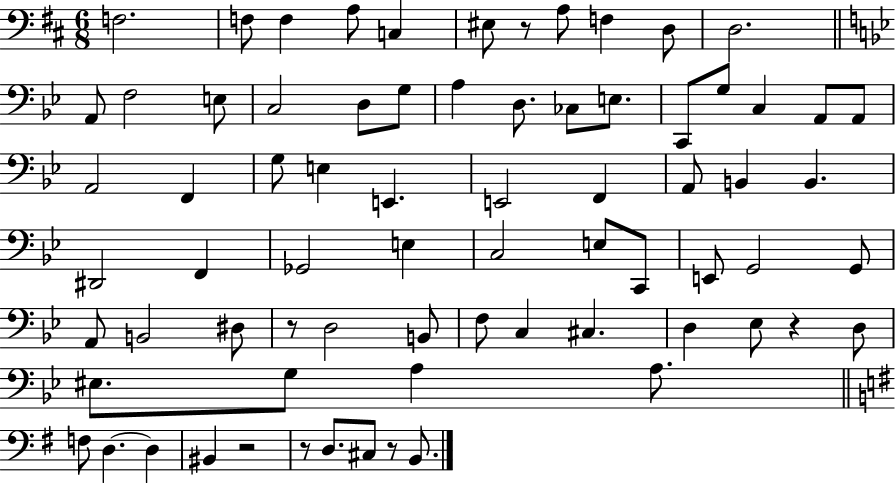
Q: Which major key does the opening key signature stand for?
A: D major